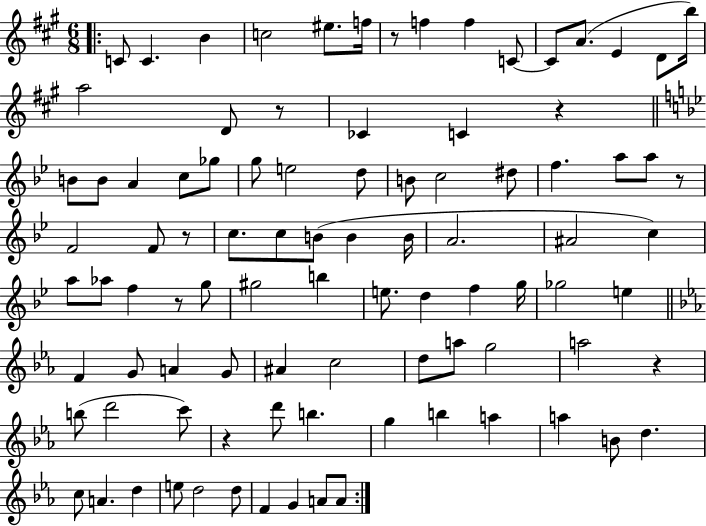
X:1
T:
M:6/8
L:1/8
K:A
|: =C =C3 B2 | =c4 ^e3/2 =f/2 | z =f2 =f2 =C- | =C (A3/2 E2 D b/2) |
a4 D z | _C2 =C2 z2 ||
K:Gm
=B =B A2 c _g | g =e4 d | =B c4 ^d | f3 a a z |
F4 F z | c3/2 c (=B =B2 =B/2 | A6 | ^A4 c2) |
a _a f2 z g | ^g4 =b2 | =e3/2 d2 f2 g/2 | _g4 =e2 ||
K:Eb
F2 G =A2 G | ^A2 c4 | d =a g4 | =a4 z2 |
(=b d'4 c') | z2 d' =b3 | g2 =b2 =a2 | =a2 =B d3 |
c =A3 d2 | =e d4 d | F2 G2 =A =A :|